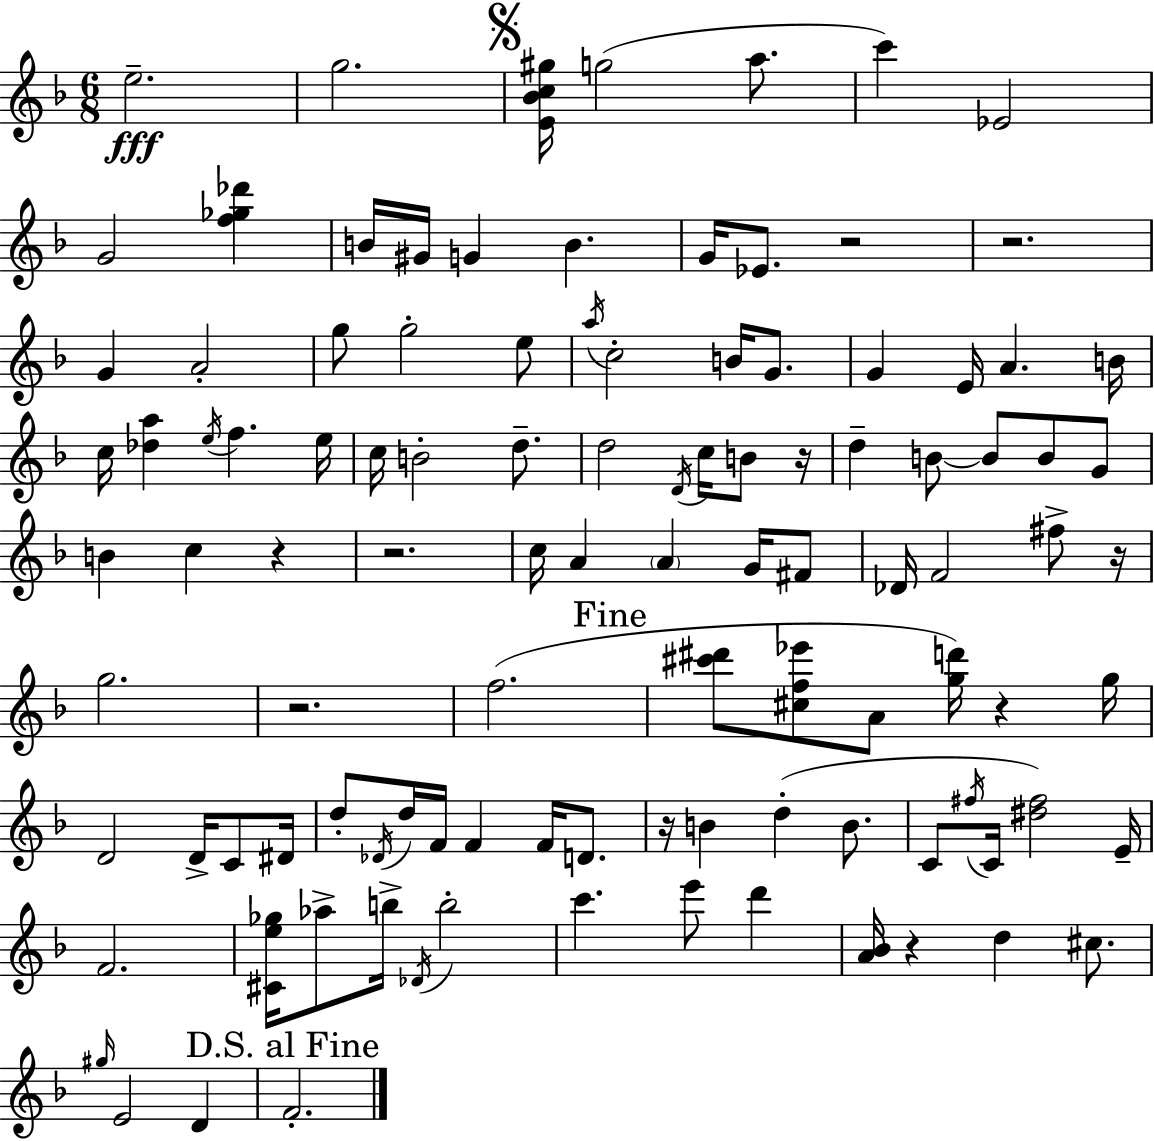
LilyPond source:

{
  \clef treble
  \numericTimeSignature
  \time 6/8
  \key d \minor
  e''2.--\fff | g''2. | \mark \markup { \musicglyph "scripts.segno" } <e' bes' c'' gis''>16 g''2( a''8. | c'''4) ees'2 | \break g'2 <f'' ges'' des'''>4 | b'16 gis'16 g'4 b'4. | g'16 ees'8. r2 | r2. | \break g'4 a'2-. | g''8 g''2-. e''8 | \acciaccatura { a''16 } c''2-. b'16 g'8. | g'4 e'16 a'4. b'16 | \break c''16 <des'' a''>4 \acciaccatura { e''16 } f''4. e''16 | c''16 b'2-. d''8.-- | d''2 \acciaccatura { d'16 } c''16 b'8 r16 | d''4-- b'8~ b'8 b'8 g'8 | \break b'4 c''4 r4 | r2. | c''16 a'4 \parenthesize a'4 g'16 fis'8 | des'16 f'2 fis''8-> r16 | \break g''2. | r2. | f''2.( | \once \override Score.RehearsalMark.break-visibility = #begin-of-line-invisible \once \override Score.RehearsalMark.self-alignment-X = #RIGHT \mark "Fine" <cis''' dis'''>8 <cis'' f'' ees'''>8 a'8 <g'' d'''>16) r4 g''16 | \break d'2 d'16-> c'8 dis'16 | d''8-. \acciaccatura { des'16 } d''16 f'16 f'4 f'16 d'8. | r16 b'4 d''4-.( b'8. | c'8 \acciaccatura { fis''16 } c'16 <dis'' fis''>2) e'16-- | \break f'2. | <cis' e'' ges''>16 aes''8-> b''16-> \acciaccatura { des'16 } b''2-. | c'''4. e'''8 d'''4 | <a' bes'>16 r4 d''4 cis''8. | \break \grace { gis''16 } e'2 d'4 | f'2.-. | \once \override Score.RehearsalMark.break-visibility = #begin-of-line-invisible \once \override Score.RehearsalMark.self-alignment-X = #RIGHT \mark "D.S. al Fine" \bar "|."
}